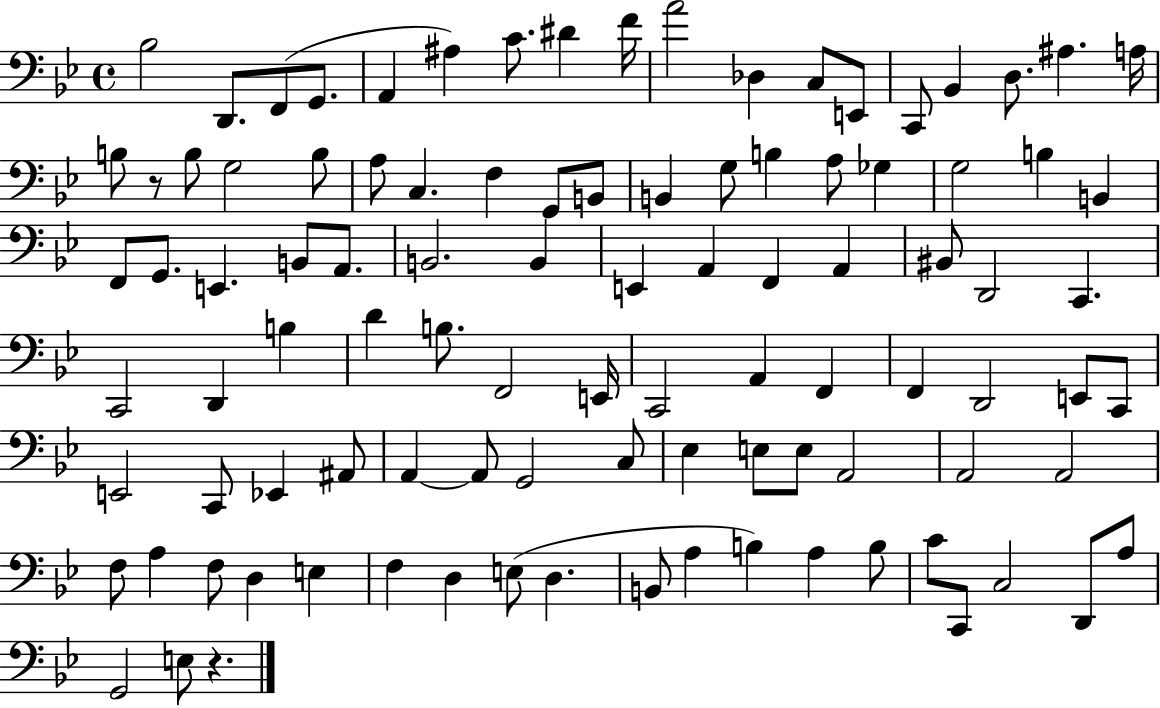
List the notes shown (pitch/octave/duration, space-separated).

Bb3/h D2/e. F2/e G2/e. A2/q A#3/q C4/e. D#4/q F4/s A4/h Db3/q C3/e E2/e C2/e Bb2/q D3/e. A#3/q. A3/s B3/e R/e B3/e G3/h B3/e A3/e C3/q. F3/q G2/e B2/e B2/q G3/e B3/q A3/e Gb3/q G3/h B3/q B2/q F2/e G2/e. E2/q. B2/e A2/e. B2/h. B2/q E2/q A2/q F2/q A2/q B#2/e D2/h C2/q. C2/h D2/q B3/q D4/q B3/e. F2/h E2/s C2/h A2/q F2/q F2/q D2/h E2/e C2/e E2/h C2/e Eb2/q A#2/e A2/q A2/e G2/h C3/e Eb3/q E3/e E3/e A2/h A2/h A2/h F3/e A3/q F3/e D3/q E3/q F3/q D3/q E3/e D3/q. B2/e A3/q B3/q A3/q B3/e C4/e C2/e C3/h D2/e A3/e G2/h E3/e R/q.